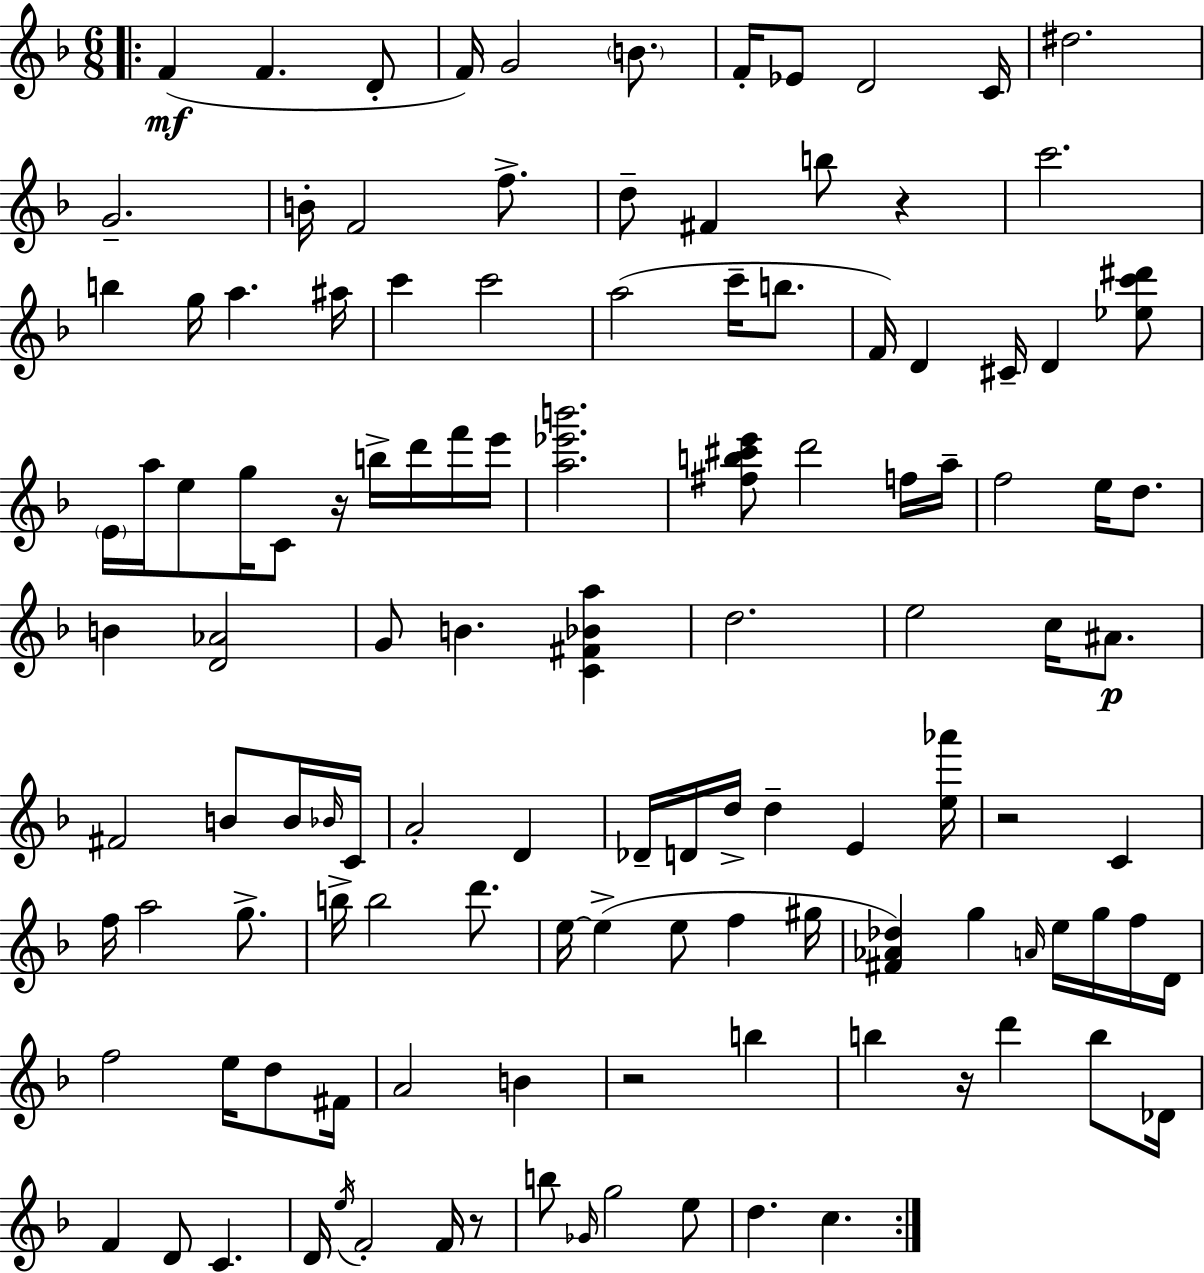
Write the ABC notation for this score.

X:1
T:
M:6/8
L:1/8
K:Dm
|: (!mf!F2 F3 .D | F/2) G4 =B3/2 | .F/2 _E D4 C/2 | ^d6 |
!tenuto!G6 | .=B/2 F4 !accent!f3/2 | !tenuto!d ^F2 =b z2 | c'6 |
=b2 g/2 a3 ^a/2 | c'2 c'4 | (a4 !tenuto!c'/2 =b3/2 | F/2) D2 !tenuto!^C/2 D2 [_e=c'^d'] |
E/2 a/2 e g/2 C z/2 !accent!=b/2 d'/2 f'/2 e'/2 | [a_e'=b']6 | [^f=b^c'e'] d'4 =f/2 !tenuto!a/2 | f4 e/2 d3/2 |
=B2 [D_A]4 | G =B3 [C^F_Ba]2 | d6 | e4 c/2 !p!^A3/2 |
^F4 =B =B/2 {_B/2} C/2 | .A4 D2 | !tenuto!_D/2 =D/2 !accent!=d/2 !tenuto!=d2 E2 [e_a']/2 | z4 C2 |
f/2 a4 !accent!g3/2 | !accent!=b/2 =b4 d'3/2 | e/2- (!accent!e2 e f2 ^g/2 | [^F_A_d]2) g2 {=A/2} e/2 g/2 =f/2 =D/2 |
f4 e/2 d ^F/2 | A4 =B2 | z4 =b2 | =b2 z/2 d'2 =b _D/2 |
F2 D C3 | D/2 {/e/2} .F4 F/2 z | =b {_G/2} =g4 e | d3 c3 :|